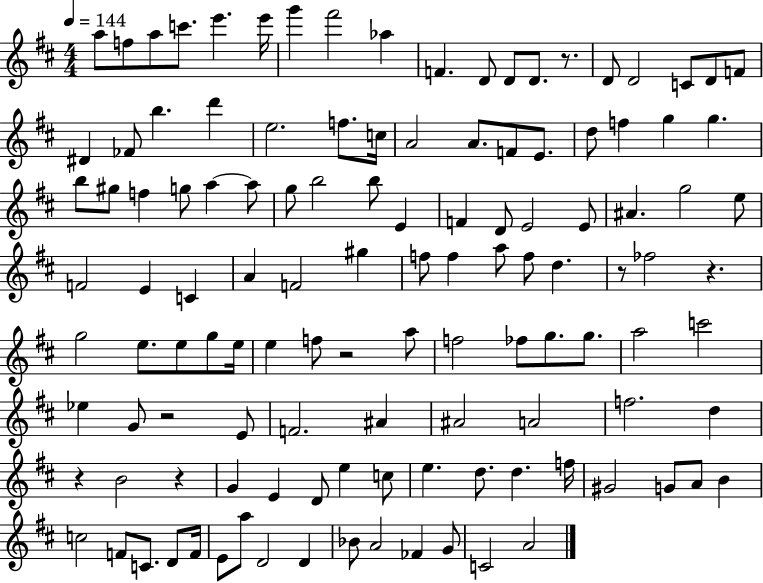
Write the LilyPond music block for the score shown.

{
  \clef treble
  \numericTimeSignature
  \time 4/4
  \key d \major
  \tempo 4 = 144
  a''8 f''8 a''8 c'''8. e'''4. e'''16 | g'''4 fis'''2 aes''4 | f'4. d'8 d'8 d'8. r8. | d'8 d'2 c'8 d'8 f'8 | \break dis'4 fes'8 b''4. d'''4 | e''2. f''8. c''16 | a'2 a'8. f'8 e'8. | d''8 f''4 g''4 g''4. | \break b''8 gis''8 f''4 g''8 a''4~ a''8 | g''8 b''2 b''8 e'4 | f'4 d'8 e'2 e'8 | ais'4. g''2 e''8 | \break f'2 e'4 c'4 | a'4 f'2 gis''4 | f''8 f''4 a''8 f''8 d''4. | r8 fes''2 r4. | \break g''2 e''8. e''8 g''8 e''16 | e''4 f''8 r2 a''8 | f''2 fes''8 g''8. g''8. | a''2 c'''2 | \break ees''4 g'8 r2 e'8 | f'2. ais'4 | ais'2 a'2 | f''2. d''4 | \break r4 b'2 r4 | g'4 e'4 d'8 e''4 c''8 | e''4. d''8. d''4. f''16 | gis'2 g'8 a'8 b'4 | \break c''2 f'8 c'8. d'8 f'16 | e'8 a''8 d'2 d'4 | bes'8 a'2 fes'4 g'8 | c'2 a'2 | \break \bar "|."
}